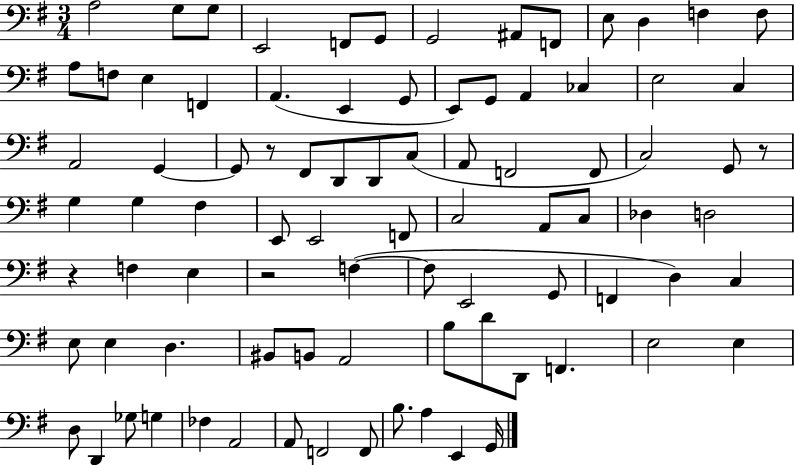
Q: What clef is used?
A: bass